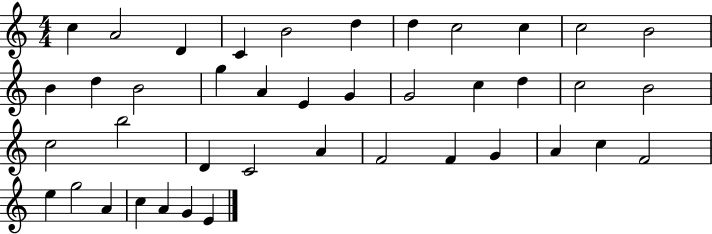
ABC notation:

X:1
T:
M:4/4
L:1/8
K:C
c2 A4 D2 | C2 B4 d2 | d2 c4 c2 | c4 B4 |
B2 d2 B4 | g2 A2 E2 G2 | G4 c2 d2 | c4 B4 |
c4 b4 | D2 C4 A2 | F4 F2 G2 | A2 c2 F4 |
e2 g4 A2 | c2 A2 G2 E2 |]